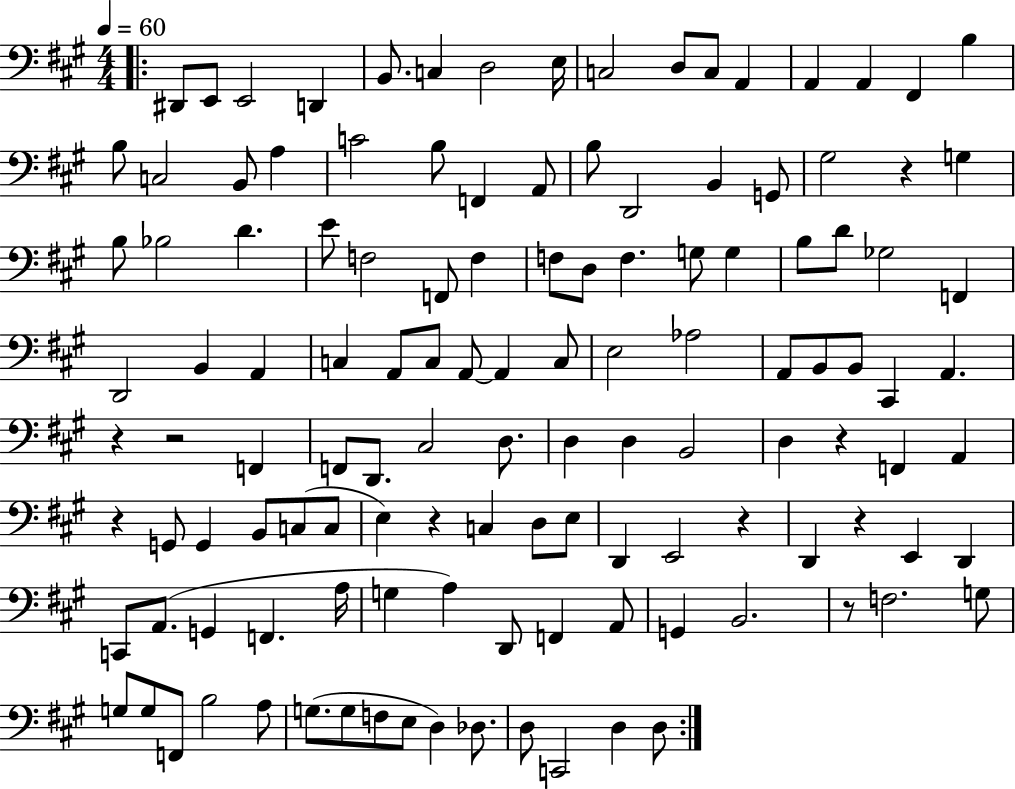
{
  \clef bass
  \numericTimeSignature
  \time 4/4
  \key a \major
  \tempo 4 = 60
  \repeat volta 2 { \bar ".|:" dis,8 e,8 e,2 d,4 | b,8. c4 d2 e16 | c2 d8 c8 a,4 | a,4 a,4 fis,4 b4 | \break b8 c2 b,8 a4 | c'2 b8 f,4 a,8 | b8 d,2 b,4 g,8 | gis2 r4 g4 | \break b8 bes2 d'4. | e'8 f2 f,8 f4 | f8 d8 f4. g8 g4 | b8 d'8 ges2 f,4 | \break d,2 b,4 a,4 | c4 a,8 c8 a,8~ a,4 c8 | e2 aes2 | a,8 b,8 b,8 cis,4 a,4. | \break r4 r2 f,4 | f,8 d,8. cis2 d8. | d4 d4 b,2 | d4 r4 f,4 a,4 | \break r4 g,8 g,4 b,8 c8( c8 | e4) r4 c4 d8 e8 | d,4 e,2 r4 | d,4 r4 e,4 d,4 | \break c,8 a,8.( g,4 f,4. a16 | g4 a4) d,8 f,4 a,8 | g,4 b,2. | r8 f2. g8 | \break g8 g8 f,8 b2 a8 | g8.( g8 f8 e8 d4) des8. | d8 c,2 d4 d8 | }
}